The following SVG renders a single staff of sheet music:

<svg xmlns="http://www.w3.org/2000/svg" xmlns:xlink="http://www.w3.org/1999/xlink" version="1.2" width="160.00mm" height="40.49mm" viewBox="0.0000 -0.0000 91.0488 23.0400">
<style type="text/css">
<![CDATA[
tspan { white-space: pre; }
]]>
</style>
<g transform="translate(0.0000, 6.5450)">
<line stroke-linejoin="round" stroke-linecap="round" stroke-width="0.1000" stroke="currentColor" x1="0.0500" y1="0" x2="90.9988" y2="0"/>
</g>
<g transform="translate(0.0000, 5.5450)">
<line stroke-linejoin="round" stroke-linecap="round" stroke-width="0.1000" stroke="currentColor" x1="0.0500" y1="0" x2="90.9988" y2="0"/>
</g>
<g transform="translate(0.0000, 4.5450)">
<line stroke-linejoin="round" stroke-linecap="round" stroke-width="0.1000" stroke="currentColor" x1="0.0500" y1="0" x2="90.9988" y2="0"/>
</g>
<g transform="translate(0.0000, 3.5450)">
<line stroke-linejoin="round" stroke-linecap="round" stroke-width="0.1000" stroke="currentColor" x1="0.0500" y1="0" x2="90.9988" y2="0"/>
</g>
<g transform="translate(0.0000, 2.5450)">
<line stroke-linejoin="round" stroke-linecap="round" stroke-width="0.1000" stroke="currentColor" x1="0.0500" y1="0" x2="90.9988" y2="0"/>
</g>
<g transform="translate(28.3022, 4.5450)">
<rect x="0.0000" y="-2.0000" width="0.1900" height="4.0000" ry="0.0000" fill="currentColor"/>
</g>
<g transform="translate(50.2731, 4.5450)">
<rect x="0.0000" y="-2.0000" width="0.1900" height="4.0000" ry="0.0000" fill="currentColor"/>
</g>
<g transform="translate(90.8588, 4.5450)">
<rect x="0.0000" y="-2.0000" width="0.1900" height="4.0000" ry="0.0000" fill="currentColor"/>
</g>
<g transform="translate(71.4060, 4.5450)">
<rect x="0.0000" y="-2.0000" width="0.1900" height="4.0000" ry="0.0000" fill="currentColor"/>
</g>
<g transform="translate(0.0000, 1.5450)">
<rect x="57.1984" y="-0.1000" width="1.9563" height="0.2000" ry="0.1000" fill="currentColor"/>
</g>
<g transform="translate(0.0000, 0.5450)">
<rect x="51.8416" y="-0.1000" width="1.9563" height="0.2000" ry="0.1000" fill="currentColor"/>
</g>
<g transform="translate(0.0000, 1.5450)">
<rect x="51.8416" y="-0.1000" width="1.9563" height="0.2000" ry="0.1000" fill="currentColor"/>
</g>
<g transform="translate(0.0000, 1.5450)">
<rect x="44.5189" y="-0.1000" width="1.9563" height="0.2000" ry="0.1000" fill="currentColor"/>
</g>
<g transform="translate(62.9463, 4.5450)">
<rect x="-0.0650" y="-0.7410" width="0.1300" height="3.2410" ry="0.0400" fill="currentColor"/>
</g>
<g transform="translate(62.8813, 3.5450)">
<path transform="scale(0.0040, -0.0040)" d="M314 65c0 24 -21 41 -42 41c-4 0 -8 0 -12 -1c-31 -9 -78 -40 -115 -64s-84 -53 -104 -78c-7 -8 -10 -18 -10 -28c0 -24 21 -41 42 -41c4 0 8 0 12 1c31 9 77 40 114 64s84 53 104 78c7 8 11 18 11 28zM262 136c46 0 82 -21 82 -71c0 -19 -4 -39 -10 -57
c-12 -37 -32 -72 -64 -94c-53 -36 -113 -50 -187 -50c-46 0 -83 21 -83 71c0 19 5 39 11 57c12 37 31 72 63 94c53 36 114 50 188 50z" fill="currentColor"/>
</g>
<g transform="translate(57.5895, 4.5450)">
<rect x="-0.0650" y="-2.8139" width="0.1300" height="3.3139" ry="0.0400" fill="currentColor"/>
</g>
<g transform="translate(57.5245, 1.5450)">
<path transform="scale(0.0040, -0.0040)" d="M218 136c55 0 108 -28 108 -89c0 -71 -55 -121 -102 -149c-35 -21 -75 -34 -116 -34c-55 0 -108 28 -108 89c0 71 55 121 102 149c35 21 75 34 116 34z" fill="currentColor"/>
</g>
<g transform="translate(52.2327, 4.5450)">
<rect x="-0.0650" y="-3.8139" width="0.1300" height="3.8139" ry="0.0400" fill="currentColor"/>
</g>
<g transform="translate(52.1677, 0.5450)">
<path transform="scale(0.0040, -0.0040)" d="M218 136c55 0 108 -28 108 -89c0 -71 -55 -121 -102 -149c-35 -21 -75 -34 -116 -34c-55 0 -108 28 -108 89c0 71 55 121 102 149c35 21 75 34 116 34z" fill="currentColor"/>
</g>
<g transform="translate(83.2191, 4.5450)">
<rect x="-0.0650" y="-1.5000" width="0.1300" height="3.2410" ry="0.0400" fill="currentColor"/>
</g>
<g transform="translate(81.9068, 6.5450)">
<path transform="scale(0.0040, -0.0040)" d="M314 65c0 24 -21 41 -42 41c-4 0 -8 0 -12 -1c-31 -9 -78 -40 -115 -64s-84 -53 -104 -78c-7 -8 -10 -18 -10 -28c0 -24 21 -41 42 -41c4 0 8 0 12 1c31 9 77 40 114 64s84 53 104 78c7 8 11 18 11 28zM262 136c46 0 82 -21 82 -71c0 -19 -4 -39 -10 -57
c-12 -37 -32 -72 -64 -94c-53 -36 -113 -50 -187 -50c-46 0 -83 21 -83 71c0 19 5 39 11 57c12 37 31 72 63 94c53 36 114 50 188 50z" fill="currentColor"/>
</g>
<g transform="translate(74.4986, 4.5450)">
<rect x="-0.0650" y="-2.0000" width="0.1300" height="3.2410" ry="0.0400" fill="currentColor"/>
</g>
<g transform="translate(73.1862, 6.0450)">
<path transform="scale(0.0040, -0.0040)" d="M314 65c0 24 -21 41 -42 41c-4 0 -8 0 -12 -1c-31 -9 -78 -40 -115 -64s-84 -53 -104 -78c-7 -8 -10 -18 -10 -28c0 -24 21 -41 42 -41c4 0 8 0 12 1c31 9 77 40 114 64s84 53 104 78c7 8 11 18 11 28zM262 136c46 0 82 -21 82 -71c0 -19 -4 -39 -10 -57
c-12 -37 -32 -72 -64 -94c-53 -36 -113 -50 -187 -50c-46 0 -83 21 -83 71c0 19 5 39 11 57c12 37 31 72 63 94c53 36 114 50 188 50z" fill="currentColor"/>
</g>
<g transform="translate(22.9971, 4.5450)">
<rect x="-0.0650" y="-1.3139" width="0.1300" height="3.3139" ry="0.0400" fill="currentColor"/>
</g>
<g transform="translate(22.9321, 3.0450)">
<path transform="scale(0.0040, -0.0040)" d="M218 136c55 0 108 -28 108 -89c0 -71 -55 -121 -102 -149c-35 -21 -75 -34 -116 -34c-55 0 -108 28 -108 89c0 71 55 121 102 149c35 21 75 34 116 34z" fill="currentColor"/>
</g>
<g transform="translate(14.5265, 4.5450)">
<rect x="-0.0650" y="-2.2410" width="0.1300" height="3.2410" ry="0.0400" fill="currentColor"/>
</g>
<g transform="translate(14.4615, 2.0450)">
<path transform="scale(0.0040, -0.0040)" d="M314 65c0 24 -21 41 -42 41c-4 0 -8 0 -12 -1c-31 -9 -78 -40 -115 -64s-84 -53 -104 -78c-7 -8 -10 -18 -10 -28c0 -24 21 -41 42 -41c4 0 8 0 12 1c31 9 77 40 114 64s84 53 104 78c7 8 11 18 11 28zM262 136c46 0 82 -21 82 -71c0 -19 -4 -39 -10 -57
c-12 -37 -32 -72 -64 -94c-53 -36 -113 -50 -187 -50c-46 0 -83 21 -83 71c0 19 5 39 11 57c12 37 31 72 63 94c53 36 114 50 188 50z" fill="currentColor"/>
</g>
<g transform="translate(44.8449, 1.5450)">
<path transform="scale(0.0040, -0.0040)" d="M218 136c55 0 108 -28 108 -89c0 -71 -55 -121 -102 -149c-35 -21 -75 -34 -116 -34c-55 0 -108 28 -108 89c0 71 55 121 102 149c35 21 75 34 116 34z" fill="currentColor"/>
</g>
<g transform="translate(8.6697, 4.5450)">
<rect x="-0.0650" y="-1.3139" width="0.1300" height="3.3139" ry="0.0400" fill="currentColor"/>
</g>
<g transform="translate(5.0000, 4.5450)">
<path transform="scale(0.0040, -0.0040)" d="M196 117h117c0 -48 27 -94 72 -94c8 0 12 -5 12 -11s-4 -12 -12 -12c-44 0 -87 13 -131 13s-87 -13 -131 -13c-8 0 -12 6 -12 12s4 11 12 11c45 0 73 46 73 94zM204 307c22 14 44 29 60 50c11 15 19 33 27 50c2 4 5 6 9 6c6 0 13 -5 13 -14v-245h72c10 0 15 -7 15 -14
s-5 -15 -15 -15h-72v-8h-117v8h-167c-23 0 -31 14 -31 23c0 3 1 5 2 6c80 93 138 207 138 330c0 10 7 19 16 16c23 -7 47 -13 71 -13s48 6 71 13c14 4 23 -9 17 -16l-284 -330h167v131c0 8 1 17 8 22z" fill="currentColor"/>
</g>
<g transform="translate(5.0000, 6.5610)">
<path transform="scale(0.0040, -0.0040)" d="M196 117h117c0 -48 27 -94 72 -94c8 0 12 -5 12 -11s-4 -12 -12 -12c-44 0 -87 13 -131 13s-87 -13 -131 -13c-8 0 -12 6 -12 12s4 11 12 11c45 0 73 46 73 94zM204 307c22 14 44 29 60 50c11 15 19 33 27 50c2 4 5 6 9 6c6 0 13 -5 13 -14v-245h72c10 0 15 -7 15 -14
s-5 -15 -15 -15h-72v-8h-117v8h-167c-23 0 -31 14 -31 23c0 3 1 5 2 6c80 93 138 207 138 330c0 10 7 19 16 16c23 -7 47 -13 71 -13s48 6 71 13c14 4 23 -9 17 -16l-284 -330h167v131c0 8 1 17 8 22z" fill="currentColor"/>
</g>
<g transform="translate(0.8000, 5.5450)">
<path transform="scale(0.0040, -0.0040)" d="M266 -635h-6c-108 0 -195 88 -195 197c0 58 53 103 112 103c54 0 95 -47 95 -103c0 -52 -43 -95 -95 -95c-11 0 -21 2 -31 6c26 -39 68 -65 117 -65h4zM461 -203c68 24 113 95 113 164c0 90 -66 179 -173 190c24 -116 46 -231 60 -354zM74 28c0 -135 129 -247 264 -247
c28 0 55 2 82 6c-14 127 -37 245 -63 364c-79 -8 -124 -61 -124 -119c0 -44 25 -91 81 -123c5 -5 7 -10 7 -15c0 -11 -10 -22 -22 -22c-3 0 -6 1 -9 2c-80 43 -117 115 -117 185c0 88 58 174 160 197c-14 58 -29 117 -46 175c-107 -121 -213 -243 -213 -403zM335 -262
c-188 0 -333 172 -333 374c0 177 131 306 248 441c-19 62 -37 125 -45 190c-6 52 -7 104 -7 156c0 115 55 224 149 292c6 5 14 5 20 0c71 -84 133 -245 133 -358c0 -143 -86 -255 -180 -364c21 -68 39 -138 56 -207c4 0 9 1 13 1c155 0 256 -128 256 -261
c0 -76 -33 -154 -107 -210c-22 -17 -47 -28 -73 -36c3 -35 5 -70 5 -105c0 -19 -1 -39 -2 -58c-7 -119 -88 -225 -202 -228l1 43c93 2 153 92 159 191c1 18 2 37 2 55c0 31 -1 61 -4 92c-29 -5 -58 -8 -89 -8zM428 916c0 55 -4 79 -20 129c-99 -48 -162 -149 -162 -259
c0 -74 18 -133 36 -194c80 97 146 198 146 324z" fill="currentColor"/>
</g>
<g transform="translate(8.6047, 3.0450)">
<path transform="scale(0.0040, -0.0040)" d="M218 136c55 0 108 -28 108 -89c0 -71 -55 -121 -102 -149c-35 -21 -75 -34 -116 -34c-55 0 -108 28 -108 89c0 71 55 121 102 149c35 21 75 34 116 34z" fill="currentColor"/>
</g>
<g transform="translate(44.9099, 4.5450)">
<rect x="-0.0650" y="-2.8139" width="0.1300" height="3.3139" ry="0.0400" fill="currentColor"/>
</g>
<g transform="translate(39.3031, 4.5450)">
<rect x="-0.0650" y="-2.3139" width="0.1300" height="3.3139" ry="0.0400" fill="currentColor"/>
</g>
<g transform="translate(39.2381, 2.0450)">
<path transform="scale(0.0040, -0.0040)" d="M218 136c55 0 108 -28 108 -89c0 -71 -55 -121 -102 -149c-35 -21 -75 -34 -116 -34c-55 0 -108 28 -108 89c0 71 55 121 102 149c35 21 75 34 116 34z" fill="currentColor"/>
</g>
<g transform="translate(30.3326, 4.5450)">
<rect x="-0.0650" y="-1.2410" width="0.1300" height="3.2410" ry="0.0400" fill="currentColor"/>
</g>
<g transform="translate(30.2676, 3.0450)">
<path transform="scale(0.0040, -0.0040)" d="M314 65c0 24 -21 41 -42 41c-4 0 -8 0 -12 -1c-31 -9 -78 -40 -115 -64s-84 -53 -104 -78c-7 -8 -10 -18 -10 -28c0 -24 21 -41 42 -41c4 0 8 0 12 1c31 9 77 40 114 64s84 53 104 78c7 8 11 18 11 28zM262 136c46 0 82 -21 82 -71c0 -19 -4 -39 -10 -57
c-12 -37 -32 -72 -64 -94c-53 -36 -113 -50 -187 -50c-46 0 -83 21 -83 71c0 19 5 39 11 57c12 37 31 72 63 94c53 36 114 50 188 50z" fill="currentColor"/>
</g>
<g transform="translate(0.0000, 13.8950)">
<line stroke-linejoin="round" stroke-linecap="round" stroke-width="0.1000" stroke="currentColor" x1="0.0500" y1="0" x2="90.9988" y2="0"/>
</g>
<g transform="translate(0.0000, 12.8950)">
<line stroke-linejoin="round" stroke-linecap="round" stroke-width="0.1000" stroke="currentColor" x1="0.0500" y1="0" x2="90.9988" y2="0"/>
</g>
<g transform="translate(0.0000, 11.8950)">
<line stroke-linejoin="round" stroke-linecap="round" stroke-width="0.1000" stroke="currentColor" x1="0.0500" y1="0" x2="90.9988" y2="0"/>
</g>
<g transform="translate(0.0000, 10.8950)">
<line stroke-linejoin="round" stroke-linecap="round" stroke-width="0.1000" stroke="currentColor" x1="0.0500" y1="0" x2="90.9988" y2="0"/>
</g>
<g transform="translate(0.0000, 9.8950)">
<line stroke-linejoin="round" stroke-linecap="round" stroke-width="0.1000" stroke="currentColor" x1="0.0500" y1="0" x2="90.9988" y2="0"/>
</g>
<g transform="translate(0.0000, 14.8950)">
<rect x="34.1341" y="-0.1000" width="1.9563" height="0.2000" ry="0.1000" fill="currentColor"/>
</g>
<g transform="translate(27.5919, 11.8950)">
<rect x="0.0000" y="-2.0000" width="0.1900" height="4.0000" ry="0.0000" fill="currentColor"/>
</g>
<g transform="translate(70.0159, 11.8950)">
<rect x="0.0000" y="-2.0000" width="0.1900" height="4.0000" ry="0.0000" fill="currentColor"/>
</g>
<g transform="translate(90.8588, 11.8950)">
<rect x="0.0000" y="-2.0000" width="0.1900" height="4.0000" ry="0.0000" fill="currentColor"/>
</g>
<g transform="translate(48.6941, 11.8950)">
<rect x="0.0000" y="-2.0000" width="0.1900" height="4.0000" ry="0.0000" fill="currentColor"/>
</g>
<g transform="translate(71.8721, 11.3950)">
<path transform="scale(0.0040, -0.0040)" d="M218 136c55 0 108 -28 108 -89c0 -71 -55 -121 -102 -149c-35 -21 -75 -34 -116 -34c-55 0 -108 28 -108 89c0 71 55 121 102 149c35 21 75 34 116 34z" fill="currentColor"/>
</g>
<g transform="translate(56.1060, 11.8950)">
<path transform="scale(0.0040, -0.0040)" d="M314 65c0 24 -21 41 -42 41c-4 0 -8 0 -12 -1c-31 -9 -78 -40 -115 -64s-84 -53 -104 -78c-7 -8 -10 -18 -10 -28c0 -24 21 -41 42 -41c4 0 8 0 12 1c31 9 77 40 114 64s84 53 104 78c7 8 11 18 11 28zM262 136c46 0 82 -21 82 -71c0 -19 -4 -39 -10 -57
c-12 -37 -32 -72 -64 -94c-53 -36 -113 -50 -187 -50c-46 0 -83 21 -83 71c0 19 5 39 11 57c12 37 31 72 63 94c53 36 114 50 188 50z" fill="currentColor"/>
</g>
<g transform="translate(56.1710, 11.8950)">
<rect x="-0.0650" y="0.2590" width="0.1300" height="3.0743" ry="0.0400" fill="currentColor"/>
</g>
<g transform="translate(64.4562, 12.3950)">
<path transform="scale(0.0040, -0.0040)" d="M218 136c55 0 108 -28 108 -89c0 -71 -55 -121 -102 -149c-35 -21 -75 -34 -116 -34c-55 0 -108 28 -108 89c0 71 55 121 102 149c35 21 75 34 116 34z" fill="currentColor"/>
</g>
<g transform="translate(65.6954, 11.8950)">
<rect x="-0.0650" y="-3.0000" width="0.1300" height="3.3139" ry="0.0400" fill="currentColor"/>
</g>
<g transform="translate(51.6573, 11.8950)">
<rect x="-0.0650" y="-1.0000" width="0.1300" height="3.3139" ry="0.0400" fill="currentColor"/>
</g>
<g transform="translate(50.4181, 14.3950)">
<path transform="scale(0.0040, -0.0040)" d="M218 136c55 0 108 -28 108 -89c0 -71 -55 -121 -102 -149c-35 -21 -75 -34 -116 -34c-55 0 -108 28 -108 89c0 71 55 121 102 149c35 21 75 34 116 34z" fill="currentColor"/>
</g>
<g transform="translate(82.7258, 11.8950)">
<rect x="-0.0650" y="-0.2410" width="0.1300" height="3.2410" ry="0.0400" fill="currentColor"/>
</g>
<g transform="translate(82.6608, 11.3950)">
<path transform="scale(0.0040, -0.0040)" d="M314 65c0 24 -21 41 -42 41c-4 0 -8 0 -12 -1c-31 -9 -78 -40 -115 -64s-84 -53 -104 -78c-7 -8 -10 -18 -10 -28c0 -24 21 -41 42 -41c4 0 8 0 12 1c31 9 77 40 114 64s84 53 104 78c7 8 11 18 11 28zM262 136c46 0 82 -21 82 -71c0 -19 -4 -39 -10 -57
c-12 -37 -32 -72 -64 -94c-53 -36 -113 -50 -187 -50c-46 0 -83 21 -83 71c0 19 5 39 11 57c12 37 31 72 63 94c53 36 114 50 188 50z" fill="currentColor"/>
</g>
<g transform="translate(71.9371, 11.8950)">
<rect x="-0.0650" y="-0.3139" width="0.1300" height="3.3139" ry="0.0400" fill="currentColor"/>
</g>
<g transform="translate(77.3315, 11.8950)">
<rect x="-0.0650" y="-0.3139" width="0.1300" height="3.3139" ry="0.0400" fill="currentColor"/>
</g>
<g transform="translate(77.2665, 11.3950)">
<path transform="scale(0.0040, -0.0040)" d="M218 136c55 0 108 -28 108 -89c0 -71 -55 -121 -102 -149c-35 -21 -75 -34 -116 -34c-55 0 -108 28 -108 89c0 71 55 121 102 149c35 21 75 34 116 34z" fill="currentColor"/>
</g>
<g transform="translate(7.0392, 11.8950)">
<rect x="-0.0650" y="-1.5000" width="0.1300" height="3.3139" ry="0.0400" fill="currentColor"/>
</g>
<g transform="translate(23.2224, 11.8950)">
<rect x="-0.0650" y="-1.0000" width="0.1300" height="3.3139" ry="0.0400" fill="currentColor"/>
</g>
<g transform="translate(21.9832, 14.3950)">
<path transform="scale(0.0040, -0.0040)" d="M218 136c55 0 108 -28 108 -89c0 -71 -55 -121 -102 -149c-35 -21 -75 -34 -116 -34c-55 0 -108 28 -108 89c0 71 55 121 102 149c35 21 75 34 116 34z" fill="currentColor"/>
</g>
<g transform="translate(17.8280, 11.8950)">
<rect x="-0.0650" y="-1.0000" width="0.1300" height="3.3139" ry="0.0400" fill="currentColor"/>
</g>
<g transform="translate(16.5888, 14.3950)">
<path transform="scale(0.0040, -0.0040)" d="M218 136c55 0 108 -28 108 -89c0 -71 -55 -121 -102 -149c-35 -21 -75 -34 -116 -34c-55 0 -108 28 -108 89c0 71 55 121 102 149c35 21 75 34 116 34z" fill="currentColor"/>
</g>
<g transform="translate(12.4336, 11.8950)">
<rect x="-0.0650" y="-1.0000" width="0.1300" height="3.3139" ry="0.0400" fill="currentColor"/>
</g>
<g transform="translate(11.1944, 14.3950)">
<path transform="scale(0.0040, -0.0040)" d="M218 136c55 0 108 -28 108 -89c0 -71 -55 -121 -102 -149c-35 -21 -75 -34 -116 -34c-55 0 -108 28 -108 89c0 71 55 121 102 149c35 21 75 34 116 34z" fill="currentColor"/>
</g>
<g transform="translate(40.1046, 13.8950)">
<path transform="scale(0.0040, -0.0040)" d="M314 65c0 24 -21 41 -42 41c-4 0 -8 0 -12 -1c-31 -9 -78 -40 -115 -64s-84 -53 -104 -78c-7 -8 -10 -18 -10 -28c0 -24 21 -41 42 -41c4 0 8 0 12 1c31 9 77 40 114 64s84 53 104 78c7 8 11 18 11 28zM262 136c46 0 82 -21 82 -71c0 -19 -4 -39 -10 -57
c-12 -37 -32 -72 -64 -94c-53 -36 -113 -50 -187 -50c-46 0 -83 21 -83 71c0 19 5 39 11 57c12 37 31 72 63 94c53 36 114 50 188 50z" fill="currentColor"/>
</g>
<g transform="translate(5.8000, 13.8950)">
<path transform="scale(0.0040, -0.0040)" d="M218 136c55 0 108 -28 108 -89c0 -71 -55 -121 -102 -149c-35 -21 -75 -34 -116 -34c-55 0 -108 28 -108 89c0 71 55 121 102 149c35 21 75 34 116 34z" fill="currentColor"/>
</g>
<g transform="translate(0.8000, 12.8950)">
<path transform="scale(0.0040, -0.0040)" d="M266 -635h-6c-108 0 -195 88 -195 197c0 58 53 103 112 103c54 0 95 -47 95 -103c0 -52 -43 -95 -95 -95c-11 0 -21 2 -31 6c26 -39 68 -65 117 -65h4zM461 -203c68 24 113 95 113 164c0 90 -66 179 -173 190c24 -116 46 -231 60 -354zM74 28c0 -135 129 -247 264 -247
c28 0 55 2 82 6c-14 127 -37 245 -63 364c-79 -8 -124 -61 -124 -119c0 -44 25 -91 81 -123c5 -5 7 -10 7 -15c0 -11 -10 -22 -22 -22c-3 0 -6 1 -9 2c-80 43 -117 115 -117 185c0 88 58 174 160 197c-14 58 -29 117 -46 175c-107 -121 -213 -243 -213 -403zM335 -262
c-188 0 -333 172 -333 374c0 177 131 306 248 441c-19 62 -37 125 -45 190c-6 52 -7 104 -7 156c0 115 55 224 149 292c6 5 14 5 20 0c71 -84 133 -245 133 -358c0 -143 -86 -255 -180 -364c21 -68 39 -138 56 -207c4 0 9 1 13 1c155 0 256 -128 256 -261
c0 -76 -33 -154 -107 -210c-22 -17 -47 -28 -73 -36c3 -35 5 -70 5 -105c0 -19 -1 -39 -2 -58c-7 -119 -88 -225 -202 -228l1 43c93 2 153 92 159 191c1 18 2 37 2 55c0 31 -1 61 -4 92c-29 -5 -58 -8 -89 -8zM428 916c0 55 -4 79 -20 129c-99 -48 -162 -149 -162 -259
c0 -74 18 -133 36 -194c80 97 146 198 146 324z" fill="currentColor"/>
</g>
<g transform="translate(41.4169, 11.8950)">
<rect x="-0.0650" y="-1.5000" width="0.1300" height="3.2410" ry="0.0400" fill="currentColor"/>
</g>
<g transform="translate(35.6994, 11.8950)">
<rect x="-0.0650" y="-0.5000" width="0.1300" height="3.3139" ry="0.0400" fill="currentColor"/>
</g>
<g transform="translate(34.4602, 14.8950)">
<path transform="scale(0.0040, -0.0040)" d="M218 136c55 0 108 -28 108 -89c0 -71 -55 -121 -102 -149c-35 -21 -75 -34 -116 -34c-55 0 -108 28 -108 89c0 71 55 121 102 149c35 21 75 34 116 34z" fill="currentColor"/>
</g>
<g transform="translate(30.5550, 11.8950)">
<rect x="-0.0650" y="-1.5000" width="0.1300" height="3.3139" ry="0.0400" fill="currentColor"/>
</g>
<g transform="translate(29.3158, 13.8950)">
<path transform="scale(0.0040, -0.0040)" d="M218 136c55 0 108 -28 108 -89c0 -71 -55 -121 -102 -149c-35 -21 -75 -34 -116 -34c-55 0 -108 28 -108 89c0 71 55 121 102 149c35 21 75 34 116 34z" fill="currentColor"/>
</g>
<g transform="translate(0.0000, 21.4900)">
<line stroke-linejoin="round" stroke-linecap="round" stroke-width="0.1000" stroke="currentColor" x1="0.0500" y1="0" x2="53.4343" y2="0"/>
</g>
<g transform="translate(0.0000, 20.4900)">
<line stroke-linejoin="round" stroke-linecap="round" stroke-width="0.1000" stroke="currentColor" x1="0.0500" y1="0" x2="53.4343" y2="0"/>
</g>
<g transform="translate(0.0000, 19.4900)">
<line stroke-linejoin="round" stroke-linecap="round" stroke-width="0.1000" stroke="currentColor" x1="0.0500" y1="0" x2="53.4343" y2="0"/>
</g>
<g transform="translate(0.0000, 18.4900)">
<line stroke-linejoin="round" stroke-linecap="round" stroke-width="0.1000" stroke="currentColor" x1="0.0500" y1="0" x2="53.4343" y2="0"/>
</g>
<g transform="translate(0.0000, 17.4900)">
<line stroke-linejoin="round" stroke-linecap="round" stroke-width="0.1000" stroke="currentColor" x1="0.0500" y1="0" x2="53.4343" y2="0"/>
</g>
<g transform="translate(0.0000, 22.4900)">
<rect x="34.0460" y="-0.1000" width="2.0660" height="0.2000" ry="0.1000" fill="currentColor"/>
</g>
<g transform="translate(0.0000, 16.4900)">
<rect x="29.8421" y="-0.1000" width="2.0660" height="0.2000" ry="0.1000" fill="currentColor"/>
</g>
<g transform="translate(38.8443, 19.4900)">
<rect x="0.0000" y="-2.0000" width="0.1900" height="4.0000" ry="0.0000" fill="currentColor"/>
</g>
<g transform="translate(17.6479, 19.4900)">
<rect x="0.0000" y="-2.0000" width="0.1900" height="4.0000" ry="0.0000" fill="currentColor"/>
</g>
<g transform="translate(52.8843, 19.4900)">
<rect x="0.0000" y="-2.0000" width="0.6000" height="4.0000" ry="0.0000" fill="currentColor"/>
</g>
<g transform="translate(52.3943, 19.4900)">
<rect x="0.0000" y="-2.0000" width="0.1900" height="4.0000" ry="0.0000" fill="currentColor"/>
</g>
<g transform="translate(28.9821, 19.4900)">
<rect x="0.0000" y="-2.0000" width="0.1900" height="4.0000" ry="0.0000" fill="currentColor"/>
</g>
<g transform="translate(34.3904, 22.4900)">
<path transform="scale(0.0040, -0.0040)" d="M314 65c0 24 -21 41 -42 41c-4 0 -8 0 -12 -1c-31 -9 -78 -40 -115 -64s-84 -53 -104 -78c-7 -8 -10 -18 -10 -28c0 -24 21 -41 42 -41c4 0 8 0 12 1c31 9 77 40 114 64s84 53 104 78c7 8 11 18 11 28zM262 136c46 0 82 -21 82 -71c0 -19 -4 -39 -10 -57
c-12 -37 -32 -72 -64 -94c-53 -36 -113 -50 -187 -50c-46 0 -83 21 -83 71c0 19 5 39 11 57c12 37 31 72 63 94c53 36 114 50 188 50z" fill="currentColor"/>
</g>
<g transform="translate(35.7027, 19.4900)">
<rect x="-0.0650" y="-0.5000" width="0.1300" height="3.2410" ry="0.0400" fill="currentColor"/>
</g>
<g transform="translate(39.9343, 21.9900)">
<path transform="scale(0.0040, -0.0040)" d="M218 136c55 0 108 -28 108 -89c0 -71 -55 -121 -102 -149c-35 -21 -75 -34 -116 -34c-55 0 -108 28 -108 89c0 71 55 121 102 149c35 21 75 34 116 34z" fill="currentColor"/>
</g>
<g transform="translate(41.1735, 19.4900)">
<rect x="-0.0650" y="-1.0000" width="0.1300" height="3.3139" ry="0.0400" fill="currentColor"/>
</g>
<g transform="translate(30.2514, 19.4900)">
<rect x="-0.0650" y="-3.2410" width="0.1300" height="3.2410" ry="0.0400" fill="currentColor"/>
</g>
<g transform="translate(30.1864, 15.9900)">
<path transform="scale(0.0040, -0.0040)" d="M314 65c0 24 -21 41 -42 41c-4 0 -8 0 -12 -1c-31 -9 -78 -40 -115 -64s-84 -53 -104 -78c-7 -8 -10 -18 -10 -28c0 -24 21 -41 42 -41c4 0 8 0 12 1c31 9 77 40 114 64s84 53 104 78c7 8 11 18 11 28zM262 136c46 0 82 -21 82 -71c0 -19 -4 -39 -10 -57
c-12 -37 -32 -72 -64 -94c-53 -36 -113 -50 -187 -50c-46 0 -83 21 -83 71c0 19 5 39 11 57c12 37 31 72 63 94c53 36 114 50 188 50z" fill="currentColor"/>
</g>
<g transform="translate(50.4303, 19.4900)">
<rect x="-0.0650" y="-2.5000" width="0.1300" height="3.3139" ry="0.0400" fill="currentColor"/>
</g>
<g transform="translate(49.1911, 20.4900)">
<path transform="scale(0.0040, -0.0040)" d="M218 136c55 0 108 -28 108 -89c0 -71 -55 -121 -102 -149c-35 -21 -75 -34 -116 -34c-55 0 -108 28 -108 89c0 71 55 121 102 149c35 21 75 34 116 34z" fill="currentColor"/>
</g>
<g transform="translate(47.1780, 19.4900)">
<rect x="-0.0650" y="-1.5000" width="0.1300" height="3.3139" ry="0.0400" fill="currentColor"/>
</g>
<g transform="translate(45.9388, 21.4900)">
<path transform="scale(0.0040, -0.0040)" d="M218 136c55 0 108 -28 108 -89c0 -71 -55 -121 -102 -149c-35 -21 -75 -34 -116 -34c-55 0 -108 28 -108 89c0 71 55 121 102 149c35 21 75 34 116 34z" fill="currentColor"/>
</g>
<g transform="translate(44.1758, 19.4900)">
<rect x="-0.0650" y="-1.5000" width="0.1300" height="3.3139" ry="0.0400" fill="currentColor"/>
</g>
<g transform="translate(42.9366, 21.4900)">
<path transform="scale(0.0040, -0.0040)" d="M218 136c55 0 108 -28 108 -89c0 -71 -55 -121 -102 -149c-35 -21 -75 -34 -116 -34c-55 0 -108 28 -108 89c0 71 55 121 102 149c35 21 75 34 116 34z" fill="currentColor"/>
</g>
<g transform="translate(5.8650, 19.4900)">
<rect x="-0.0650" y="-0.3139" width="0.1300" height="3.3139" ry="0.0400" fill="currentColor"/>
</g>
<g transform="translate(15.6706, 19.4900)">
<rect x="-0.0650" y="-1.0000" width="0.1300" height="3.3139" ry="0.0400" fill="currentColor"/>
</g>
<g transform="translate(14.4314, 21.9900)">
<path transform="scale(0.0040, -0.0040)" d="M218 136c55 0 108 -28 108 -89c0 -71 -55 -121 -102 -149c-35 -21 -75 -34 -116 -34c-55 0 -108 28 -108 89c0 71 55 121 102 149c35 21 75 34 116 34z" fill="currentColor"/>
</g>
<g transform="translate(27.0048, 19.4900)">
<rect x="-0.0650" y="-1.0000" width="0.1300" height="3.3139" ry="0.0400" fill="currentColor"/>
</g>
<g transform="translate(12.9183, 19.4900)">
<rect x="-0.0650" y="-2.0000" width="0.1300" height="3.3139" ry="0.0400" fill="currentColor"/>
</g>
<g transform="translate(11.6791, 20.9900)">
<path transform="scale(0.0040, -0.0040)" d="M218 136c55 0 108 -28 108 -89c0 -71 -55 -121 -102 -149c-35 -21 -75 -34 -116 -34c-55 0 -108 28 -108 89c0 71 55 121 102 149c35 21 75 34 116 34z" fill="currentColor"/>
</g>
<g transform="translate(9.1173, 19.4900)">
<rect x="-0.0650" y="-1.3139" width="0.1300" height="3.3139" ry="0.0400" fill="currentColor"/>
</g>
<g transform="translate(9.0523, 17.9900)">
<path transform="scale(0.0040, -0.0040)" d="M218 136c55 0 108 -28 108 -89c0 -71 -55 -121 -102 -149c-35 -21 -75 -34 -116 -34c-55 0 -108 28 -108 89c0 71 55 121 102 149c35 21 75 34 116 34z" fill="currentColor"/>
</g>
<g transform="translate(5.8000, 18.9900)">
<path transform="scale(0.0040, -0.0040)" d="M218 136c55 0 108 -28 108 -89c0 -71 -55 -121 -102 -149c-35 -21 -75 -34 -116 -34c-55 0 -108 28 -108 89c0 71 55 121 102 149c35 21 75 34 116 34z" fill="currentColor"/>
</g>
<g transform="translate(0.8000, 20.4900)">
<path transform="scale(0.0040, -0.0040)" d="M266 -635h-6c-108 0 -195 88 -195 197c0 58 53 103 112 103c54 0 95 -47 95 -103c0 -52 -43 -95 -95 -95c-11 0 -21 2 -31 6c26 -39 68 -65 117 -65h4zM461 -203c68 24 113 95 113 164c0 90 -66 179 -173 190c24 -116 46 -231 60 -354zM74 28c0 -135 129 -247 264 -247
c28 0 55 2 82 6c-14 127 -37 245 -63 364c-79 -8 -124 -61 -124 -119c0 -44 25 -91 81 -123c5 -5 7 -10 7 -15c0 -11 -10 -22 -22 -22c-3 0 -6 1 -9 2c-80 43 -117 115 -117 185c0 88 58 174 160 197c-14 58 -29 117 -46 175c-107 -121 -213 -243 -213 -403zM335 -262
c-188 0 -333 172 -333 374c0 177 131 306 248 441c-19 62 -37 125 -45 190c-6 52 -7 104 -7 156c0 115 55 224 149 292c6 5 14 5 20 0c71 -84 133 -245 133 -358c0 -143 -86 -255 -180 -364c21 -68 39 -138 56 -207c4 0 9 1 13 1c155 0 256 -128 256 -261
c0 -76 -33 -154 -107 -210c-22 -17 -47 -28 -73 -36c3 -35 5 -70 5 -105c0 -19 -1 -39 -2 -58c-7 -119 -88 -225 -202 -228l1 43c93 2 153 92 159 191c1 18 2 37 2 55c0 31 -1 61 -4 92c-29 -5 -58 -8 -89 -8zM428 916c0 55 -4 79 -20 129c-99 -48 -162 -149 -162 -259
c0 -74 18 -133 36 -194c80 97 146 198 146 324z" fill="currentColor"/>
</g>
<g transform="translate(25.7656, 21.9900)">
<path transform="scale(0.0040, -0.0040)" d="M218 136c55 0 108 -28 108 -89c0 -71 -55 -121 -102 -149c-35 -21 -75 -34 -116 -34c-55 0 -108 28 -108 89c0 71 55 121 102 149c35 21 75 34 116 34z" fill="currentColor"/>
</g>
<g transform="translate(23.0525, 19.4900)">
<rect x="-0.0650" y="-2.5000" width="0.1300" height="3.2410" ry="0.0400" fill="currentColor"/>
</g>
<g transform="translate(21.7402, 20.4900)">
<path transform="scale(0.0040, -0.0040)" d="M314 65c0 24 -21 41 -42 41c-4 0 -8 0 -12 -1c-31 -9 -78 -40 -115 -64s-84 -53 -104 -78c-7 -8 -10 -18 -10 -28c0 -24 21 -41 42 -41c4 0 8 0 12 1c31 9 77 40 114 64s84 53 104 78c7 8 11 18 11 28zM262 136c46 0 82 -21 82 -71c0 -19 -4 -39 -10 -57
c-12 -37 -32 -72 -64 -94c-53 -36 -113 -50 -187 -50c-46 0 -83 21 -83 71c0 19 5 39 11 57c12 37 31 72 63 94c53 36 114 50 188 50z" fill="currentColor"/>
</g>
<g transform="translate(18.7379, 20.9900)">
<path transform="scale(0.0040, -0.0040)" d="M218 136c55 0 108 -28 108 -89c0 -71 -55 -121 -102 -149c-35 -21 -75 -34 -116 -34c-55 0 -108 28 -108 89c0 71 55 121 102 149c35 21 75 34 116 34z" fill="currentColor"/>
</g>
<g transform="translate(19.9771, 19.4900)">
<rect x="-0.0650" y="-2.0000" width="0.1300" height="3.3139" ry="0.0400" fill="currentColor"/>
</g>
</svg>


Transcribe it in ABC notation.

X:1
T:
M:4/4
L:1/8
K:C
e2 g4 e2 | e4 g2 a2 | c'2 a2 d4 | F4 E4 |
E2 D2 D2 D2 | E2 C2 E4 | D2 B4 A2 | c2 c2 c4 |
c2 e2 F2 D2 | F2 G4 D2 | b4 C4 | D2 E2 E2 G2 |]